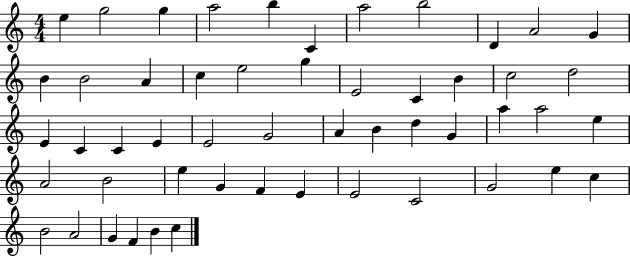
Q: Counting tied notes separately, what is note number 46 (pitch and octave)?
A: C5